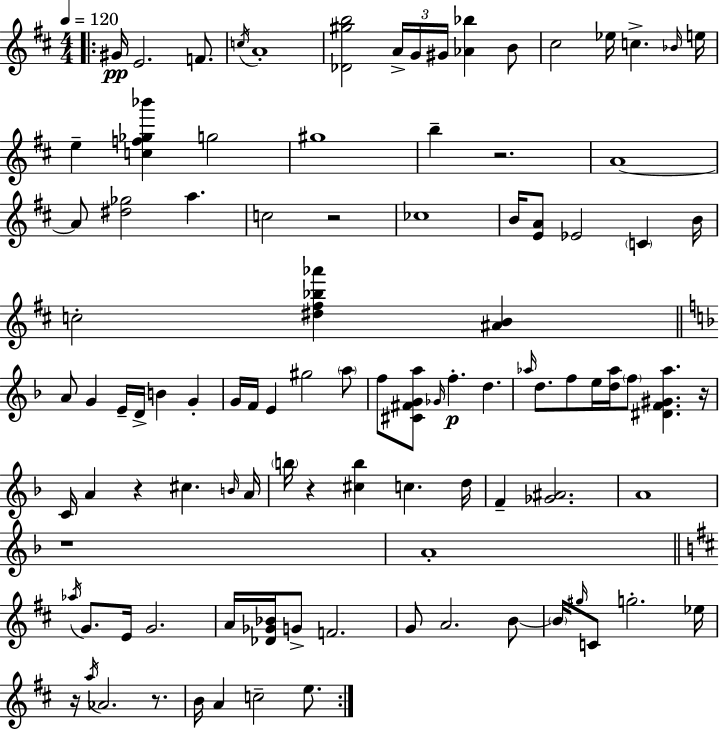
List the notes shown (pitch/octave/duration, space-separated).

G#4/s E4/h. F4/e. {C5/s} A4/w [Db4,G#5,B5]/h 3(A4/s G4/s G#4/s) [Ab4,Bb5]/q B4/e C#5/h Eb5/s C5/q. {Bb4/s} E5/s E5/q [C5,F5,Gb5,Bb6]/q G5/h G#5/w B5/q R/h. A4/w A4/e [D#5,Gb5]/h A5/q. C5/h R/h Cb5/w B4/s [E4,A4]/e Eb4/h C4/q B4/s C5/h [D#5,F#5,Bb5,Ab6]/q [A#4,B4]/q A4/e G4/q E4/s D4/s B4/q G4/q G4/s F4/s E4/q G#5/h A5/e F5/e [C#4,F#4,G4,A5]/e {Gb4/s} F5/q. D5/q. {Ab5/s} D5/e. F5/e E5/s [D5,Ab5]/s F5/e [D#4,F4,G#4,Ab5]/q. R/s C4/s A4/q R/q C#5/q. {B4/s} A4/s B5/s R/q [C#5,B5]/q C5/q. D5/s F4/q [Gb4,A#4]/h. A4/w R/w A4/w {Ab5/s} G4/e. E4/s G4/h. A4/s [Db4,Gb4,Bb4]/s G4/e F4/h. G4/e A4/h. B4/e B4/s {G#5/s} C4/e G5/h. Eb5/s R/s {A5/s} Ab4/h. R/e. B4/s A4/q C5/h E5/e.